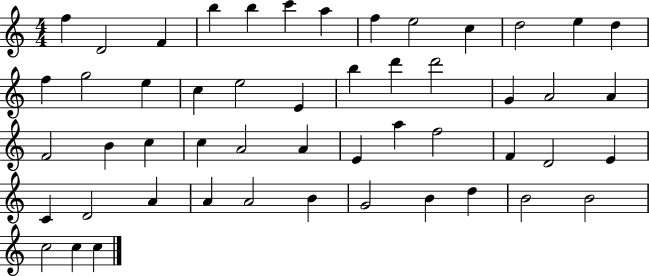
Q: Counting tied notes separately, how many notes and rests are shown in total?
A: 51